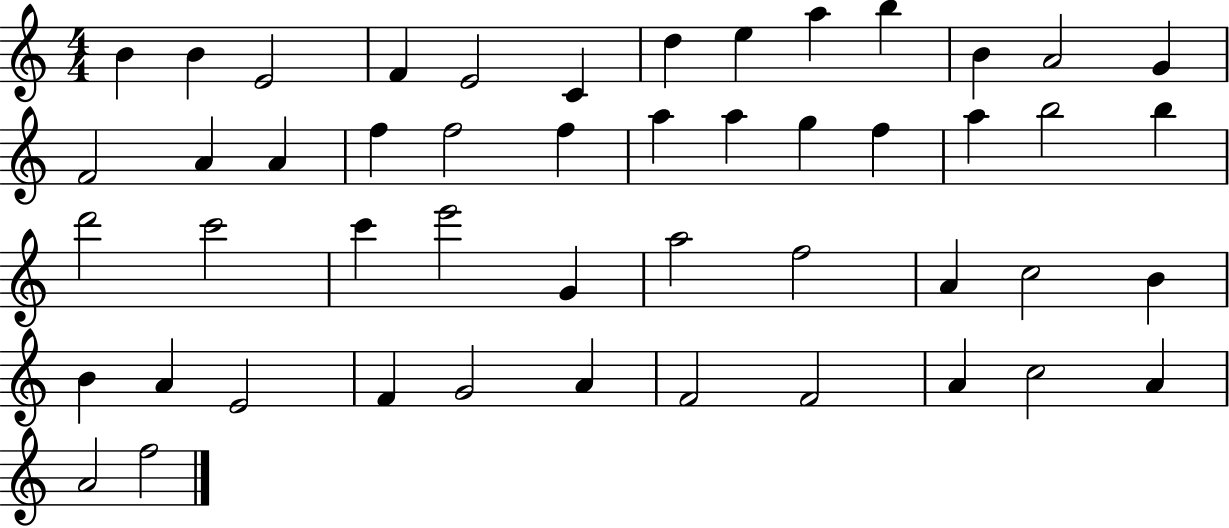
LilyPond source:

{
  \clef treble
  \numericTimeSignature
  \time 4/4
  \key c \major
  b'4 b'4 e'2 | f'4 e'2 c'4 | d''4 e''4 a''4 b''4 | b'4 a'2 g'4 | \break f'2 a'4 a'4 | f''4 f''2 f''4 | a''4 a''4 g''4 f''4 | a''4 b''2 b''4 | \break d'''2 c'''2 | c'''4 e'''2 g'4 | a''2 f''2 | a'4 c''2 b'4 | \break b'4 a'4 e'2 | f'4 g'2 a'4 | f'2 f'2 | a'4 c''2 a'4 | \break a'2 f''2 | \bar "|."
}